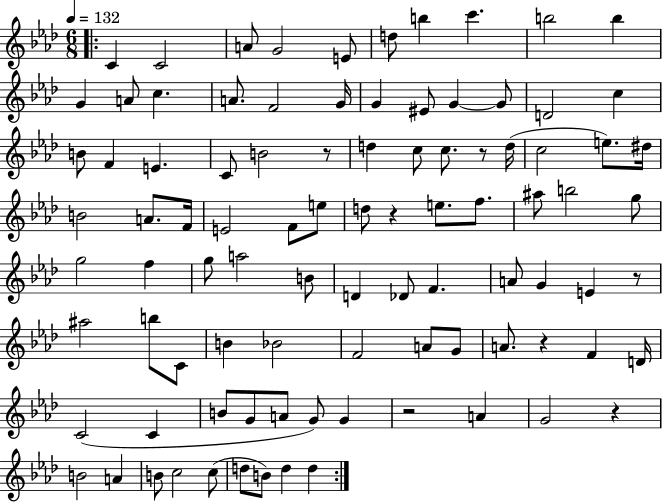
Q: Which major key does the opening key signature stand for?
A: Ab major